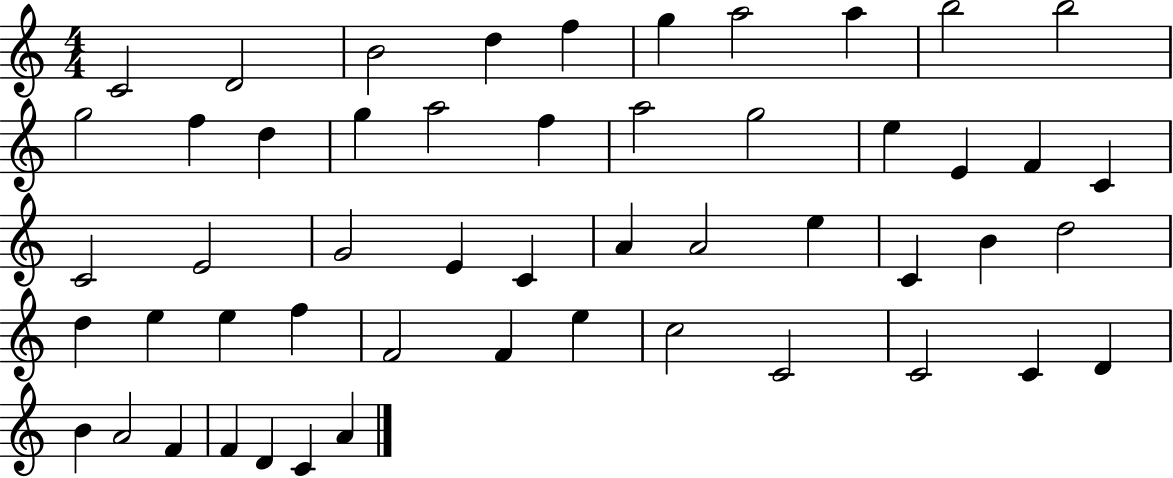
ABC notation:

X:1
T:
M:4/4
L:1/8
K:C
C4 D4 | B4 d2 f2 | g2 a4 a2 | b4 b4 |
g4 f2 d2 | g2 a4 f2 | a4 g4 | e2 E2 F2 C2 |
C4 E4 | G4 E2 C2 | A2 A4 e2 | C2 B2 d4 |
d2 e2 e2 f2 | F4 F2 e2 | c4 C4 | C4 C2 D2 |
B2 A4 F2 | F2 D2 C2 A2 |]